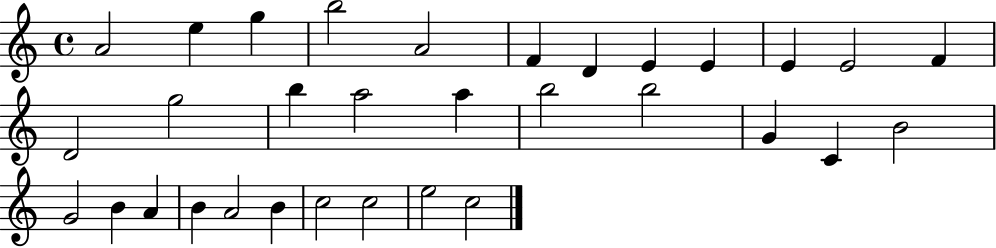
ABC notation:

X:1
T:
M:C
L:1/8
K:C
A4 e2 g2 | b4 A4 | F2 D2 E2 E2 | E2 E4 F2 |
D4 g4 | b2 a4 a2 | b4 b4 | G2 C2 B4 |
G4 B2 A2 | B2 A4 B2 | c4 c4 | e4 c4 |]